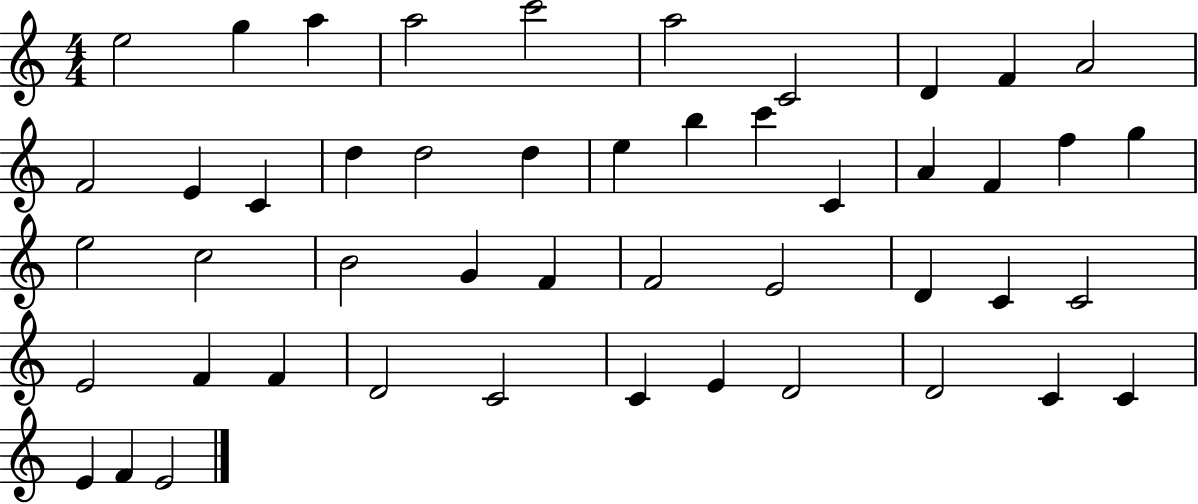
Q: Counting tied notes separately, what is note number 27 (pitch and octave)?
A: B4